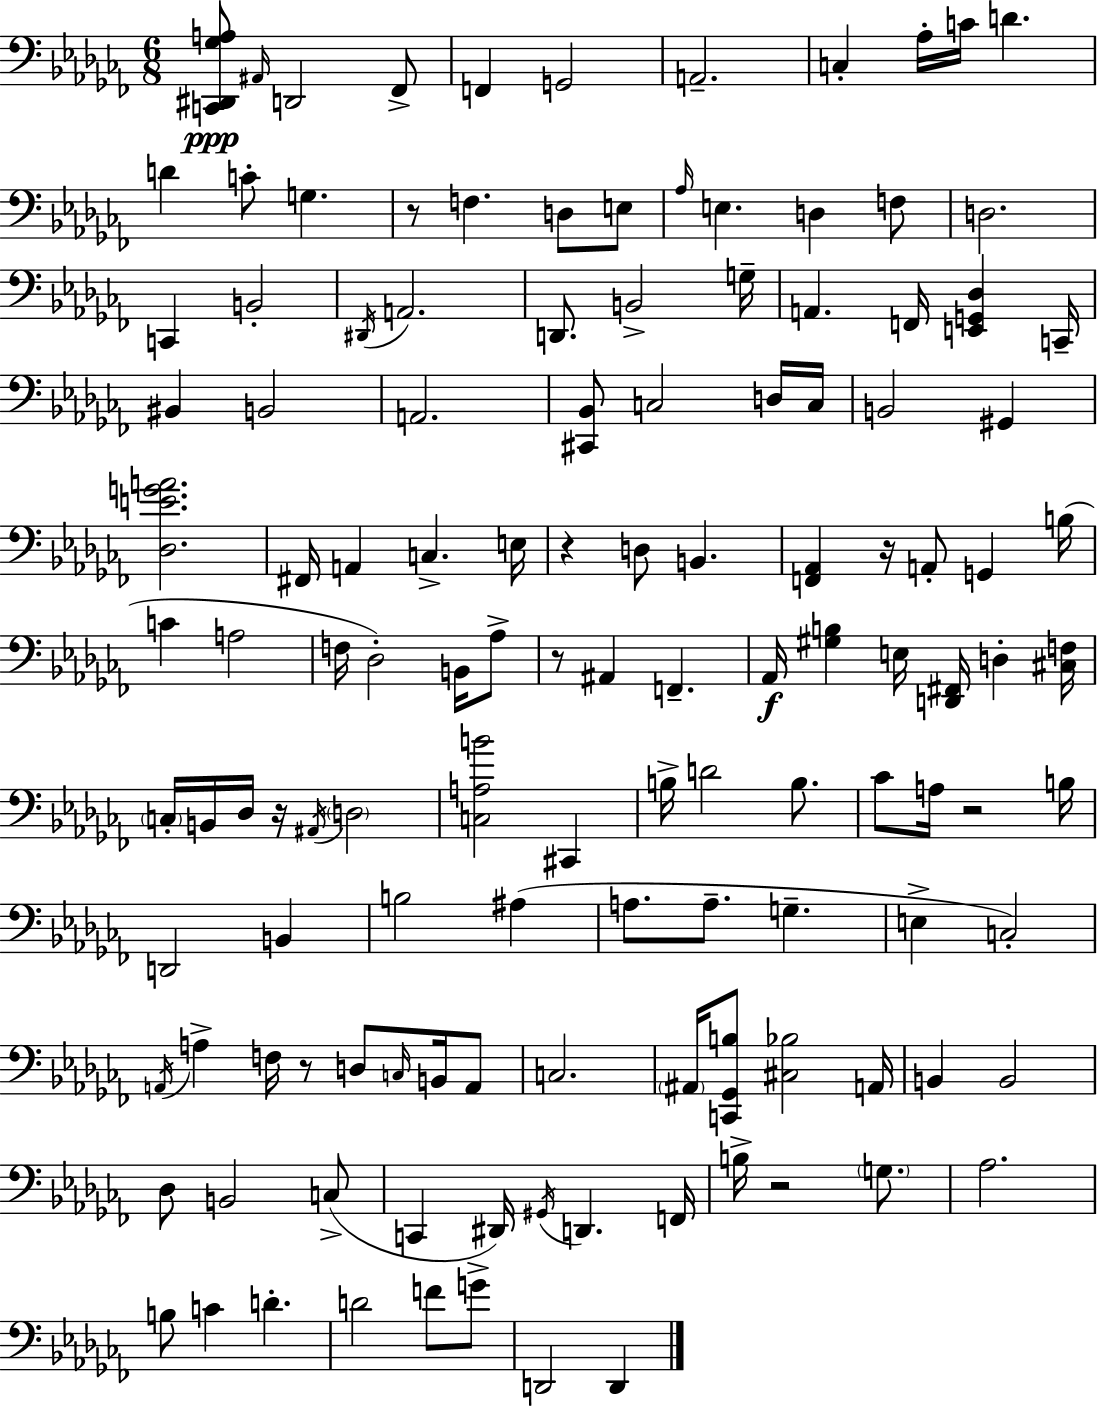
[C2,D#2,Gb3,A3]/e {A#2/s} D2/h Fb2/e F2/q G2/h A2/h. C3/q Ab3/s C4/s D4/q. D4/q C4/e G3/q. R/e F3/q. D3/e E3/e {Ab3/s} E3/q. D3/q F3/e D3/h. C2/q B2/h {D#2/s} A2/h. D2/e. B2/h G3/s A2/q. F2/s [E2,G2,Db3]/q C2/s B#2/q B2/h A2/h. [C#2,Bb2]/e C3/h D3/s C3/s B2/h G#2/q [Db3,E4,G4,A4]/h. F#2/s A2/q C3/q. E3/s R/q D3/e B2/q. [F2,Ab2]/q R/s A2/e G2/q B3/s C4/q A3/h F3/s Db3/h B2/s Ab3/e R/e A#2/q F2/q. Ab2/s [G#3,B3]/q E3/s [D2,F#2]/s D3/q [C#3,F3]/s C3/s B2/s Db3/s R/s {A#2/s} D3/h [C3,A3,B4]/h C#2/q B3/s D4/h B3/e. Cb4/e A3/s R/h B3/s D2/h B2/q B3/h A#3/q A3/e. A3/e. G3/q. E3/q C3/h {A2/s} A3/q F3/s R/e D3/e {C3/s} B2/s A2/e C3/h. A#2/s [C2,Gb2,B3]/e [C#3,Bb3]/h A2/s B2/q B2/h Db3/e B2/h C3/e C2/q D#2/s {G#2/s} D2/q. F2/s B3/s R/h G3/e. Ab3/h. B3/e C4/q D4/q. D4/h F4/e G4/e D2/h D2/q